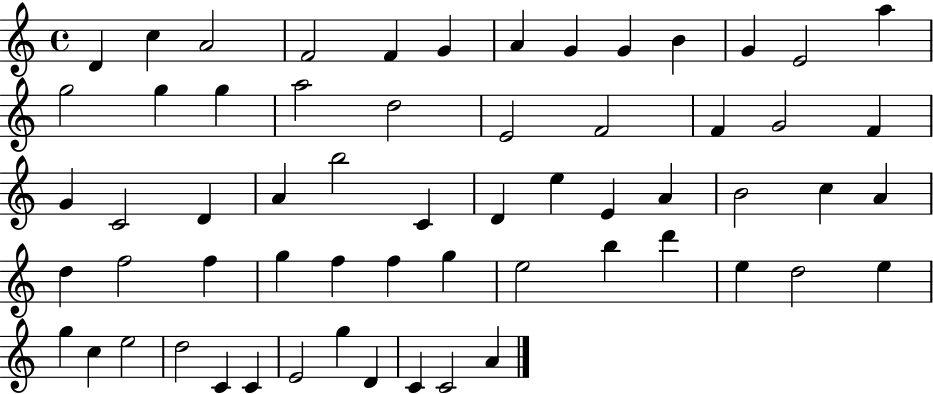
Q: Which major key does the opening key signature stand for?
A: C major